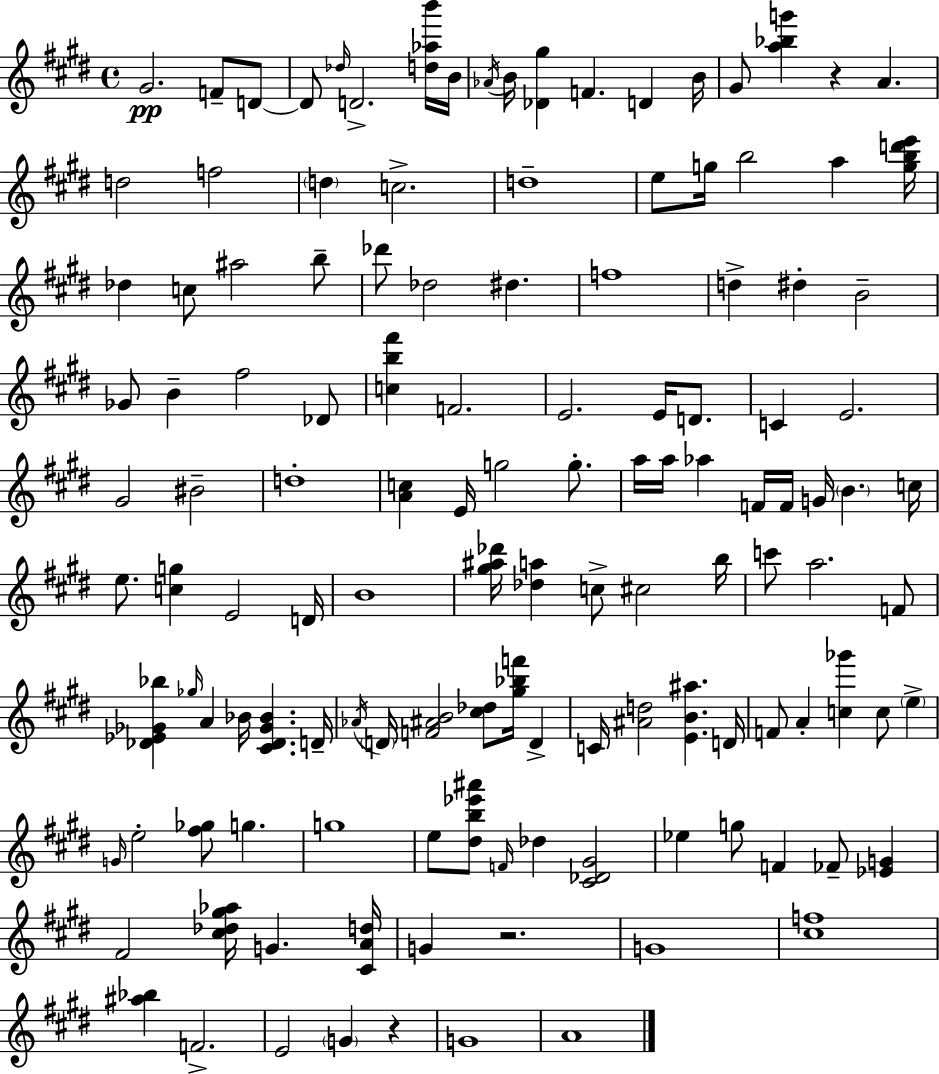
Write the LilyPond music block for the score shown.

{
  \clef treble
  \time 4/4
  \defaultTimeSignature
  \key e \major
  gis'2.\pp f'8-- d'8~ | d'8 \grace { des''16 } d'2.-> <d'' aes'' b'''>16 b'16 | \acciaccatura { aes'16 } b'16 <des' gis''>4 f'4. d'4 b'16 | gis'8 <a'' bes'' g'''>4 r4 a'4. | \break d''2 f''2 | \parenthesize d''4 c''2.-> | d''1-- | e''8 g''16 b''2 a''4 <g'' b'' d''' e'''>16 | \break des''4 c''8 ais''2 b''8-- | des'''8 des''2 dis''4. | f''1 | d''4-> dis''4-. b'2-- | \break ges'8 b'4-- fis''2 des'8 | <c'' b'' fis'''>4 f'2. | e'2. e'16 d'8. | c'4 e'2. | \break gis'2 bis'2-- | d''1-. | <a' c''>4 e'16 g''2 g''8.-. | a''16 a''16 aes''4 f'16 f'16 g'16 \parenthesize b'4. c''16 | \break e''8. <c'' g''>4 e'2 d'16 | b'1 | <gis'' ais'' des'''>16 <des'' a''>4 c''8-> cis''2 b''16 | c'''8 a''2. f'8 | \break <des' ees' ges' bes''>4 \grace { ges''16 } a'4 bes'16 <cis' des' ges' bes'>4. d'16-- | \acciaccatura { aes'16 } \parenthesize d'16 <f' ais' b'>2 <cis'' des''>8 <gis'' bes'' f'''>16 d'4-> | c'16 <ais' d''>2 <e' b' ais''>4. d'16 | f'8 a'4-. <c'' ges'''>4 c''8 \parenthesize e''4-> | \break \grace { g'16 } e''2-. <fis'' ges''>8 g''4. | g''1 | e''8 <dis'' b'' ees''' ais'''>8 \grace { f'16 } des''4 <cis' des' gis'>2 | ees''4 g''8 f'4 fes'8-- <ees' g'>4 | \break fis'2 <cis'' des'' gis'' aes''>16 g'4. <cis' a' d''>16 | g'4 r2. | g'1 | <cis'' f''>1 | \break <ais'' bes''>4 f'2.-> | e'2 \parenthesize g'4 r4 | g'1 | a'1 | \break \bar "|."
}